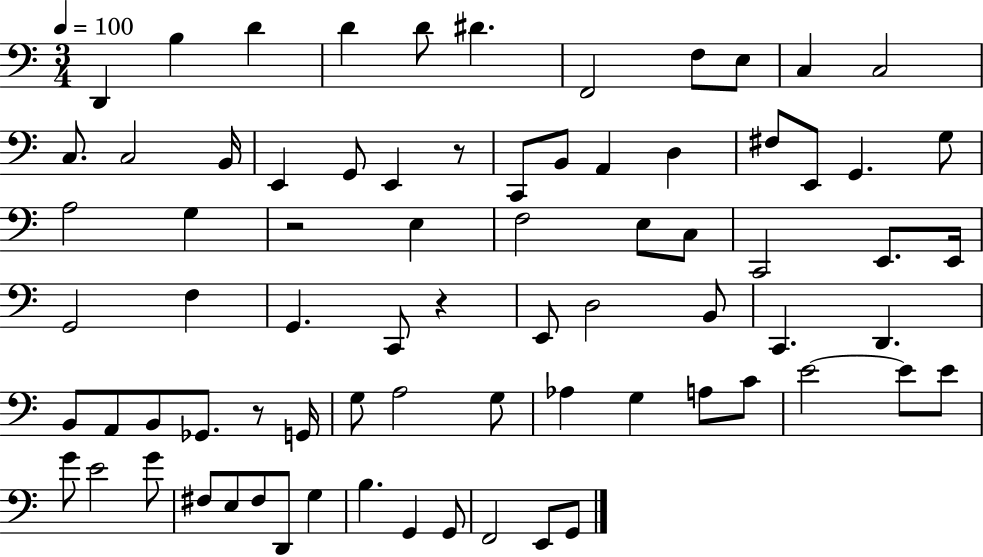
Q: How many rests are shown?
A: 4